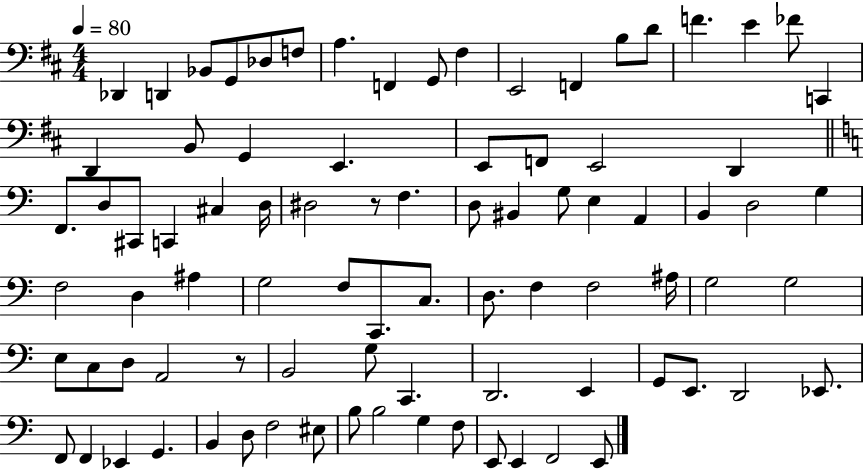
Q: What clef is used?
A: bass